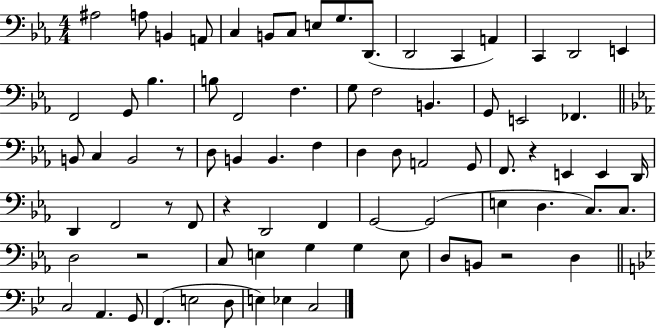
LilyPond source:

{
  \clef bass
  \numericTimeSignature
  \time 4/4
  \key ees \major
  ais2 a8 b,4 a,8 | c4 b,8 c8 e8 g8. d,8.( | d,2 c,4 a,4) | c,4 d,2 e,4 | \break f,2 g,8 bes4. | b8 f,2 f4. | g8 f2 b,4. | g,8 e,2 fes,4. | \break \bar "||" \break \key c \minor b,8 c4 b,2 r8 | d8 b,4 b,4. f4 | d4 d8 a,2 g,8 | f,8. r4 e,4 e,4 d,16 | \break d,4 f,2 r8 f,8 | r4 d,2 f,4 | g,2~ g,2( | e4 d4. c8.) c8. | \break d2 r2 | c8 e4 g4 g4 e8 | d8 b,8 r2 d4 | \bar "||" \break \key bes \major c2 a,4. g,8 | f,4.( e2 d8 | e4) ees4 c2 | \bar "|."
}